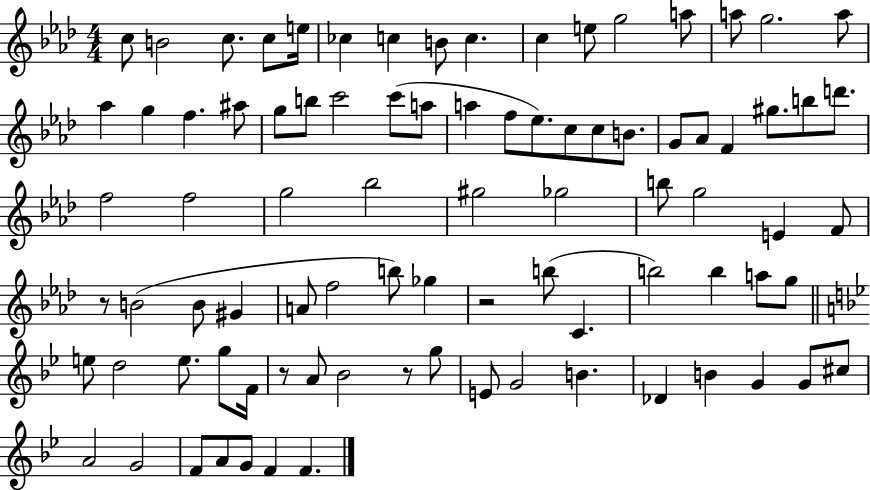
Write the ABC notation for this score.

X:1
T:
M:4/4
L:1/8
K:Ab
c =B4 c3/2 c =e/2 | _c2 =c2 =B =c3 | c2 =e g4 =a | =a g6 =a |
a2 g2 f3 ^a | g =b c'4 (c' =a | =a2 f e3/2) c c =B3/2 | G A F2 ^g3/2 =b =d'3/2 |
f4 f4 | g4 b4 | ^g4 _g4 | =b g4 =E2 F |
z (=B4 =B ^G2 | =A f4 =b) _g2 | z4 (=b C3 | =b4) =b2 =a g ||
K:Gm
=e d4 =e3/2 g F/2 | z A B4 z g | =E G4 =B3 | _D2 =B2 G2 G ^c |
A4 G4 | F A G F2 F3 |]